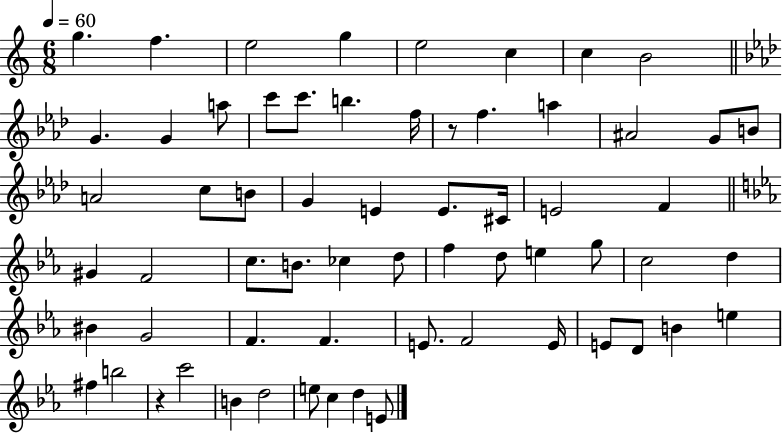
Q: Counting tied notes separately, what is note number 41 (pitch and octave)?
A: D5